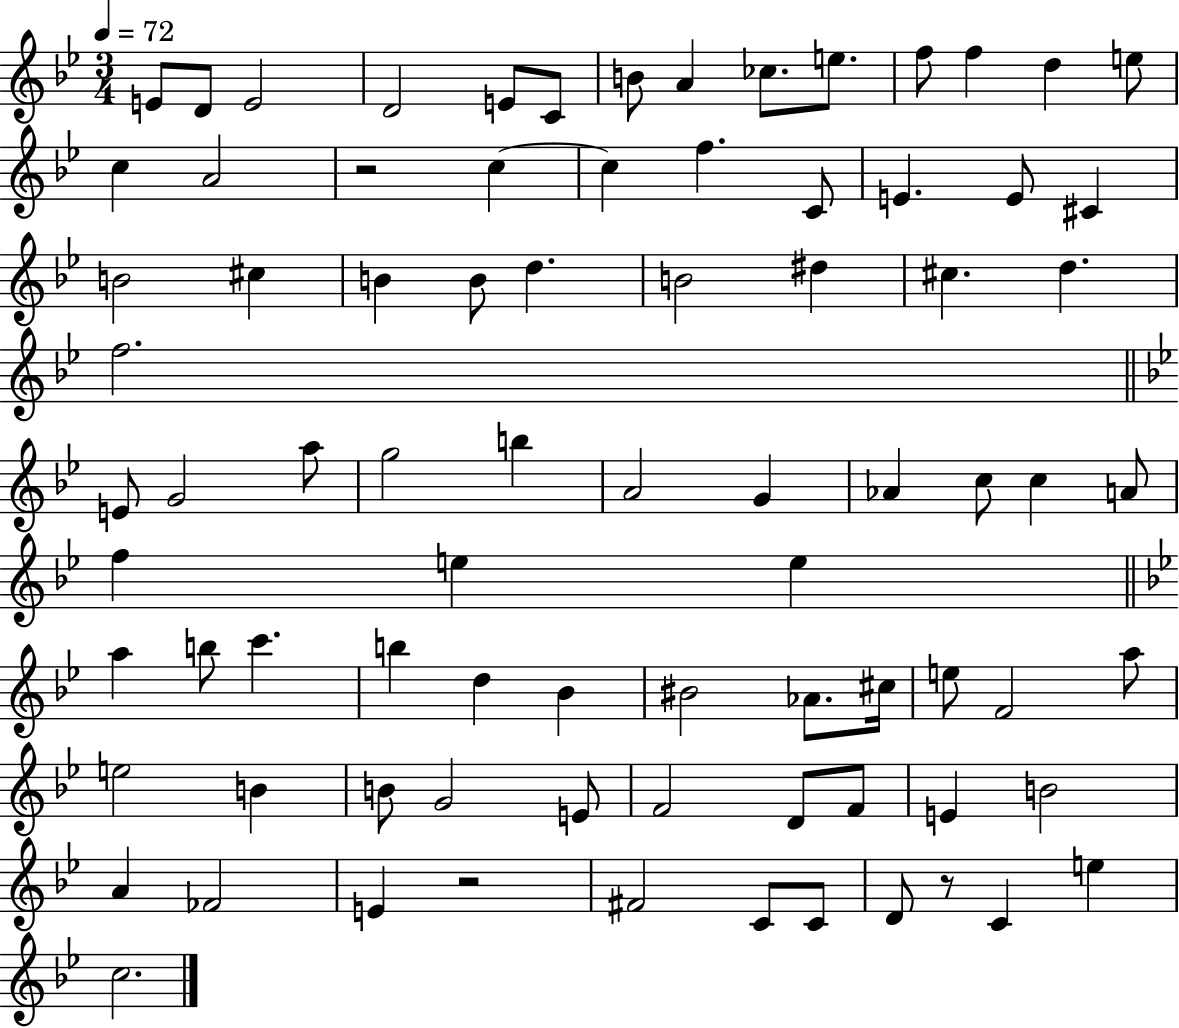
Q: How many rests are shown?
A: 3